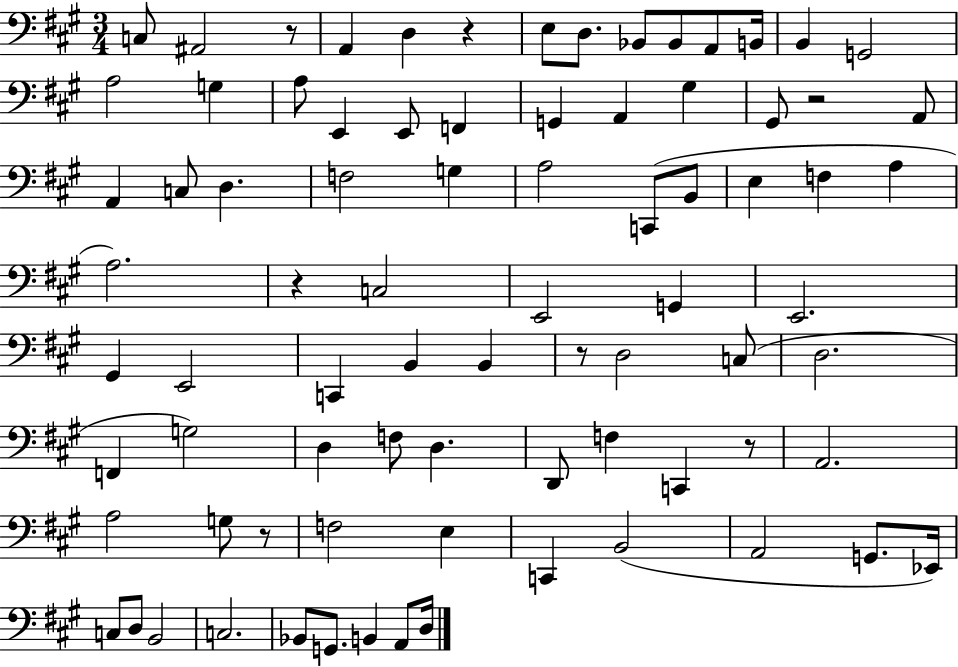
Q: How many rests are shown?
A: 7